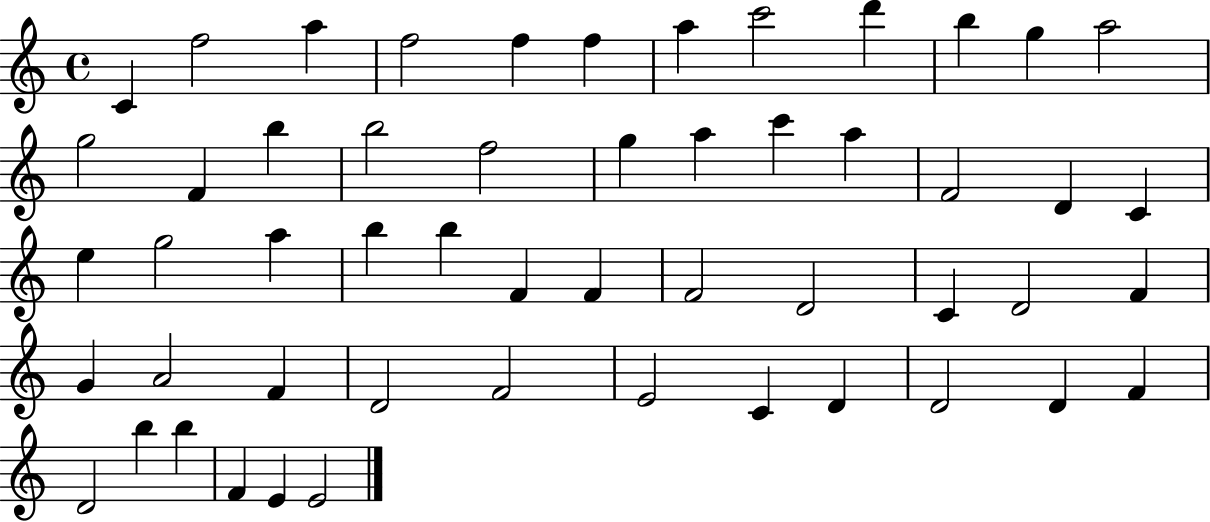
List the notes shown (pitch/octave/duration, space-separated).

C4/q F5/h A5/q F5/h F5/q F5/q A5/q C6/h D6/q B5/q G5/q A5/h G5/h F4/q B5/q B5/h F5/h G5/q A5/q C6/q A5/q F4/h D4/q C4/q E5/q G5/h A5/q B5/q B5/q F4/q F4/q F4/h D4/h C4/q D4/h F4/q G4/q A4/h F4/q D4/h F4/h E4/h C4/q D4/q D4/h D4/q F4/q D4/h B5/q B5/q F4/q E4/q E4/h